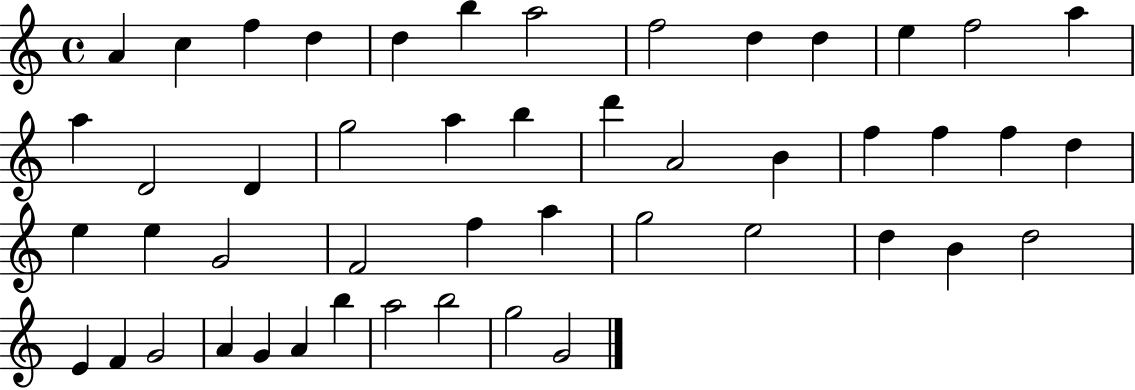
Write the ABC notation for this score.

X:1
T:
M:C
L:1/8
K:C
A2 c2 f2 d2 | d2 b2 a4 | f4 d2 d2 | e2 f4 a2 |
a2 D4 D2 | g4 a2 b2 | d'2 A4 B2 | f2 f2 f2 d2 |
e2 e2 G4 | F4 f2 a2 | g4 e4 | d2 B2 d4 |
E2 F2 G4 | A2 G2 A2 b2 | a4 b4 | g4 G4 |]